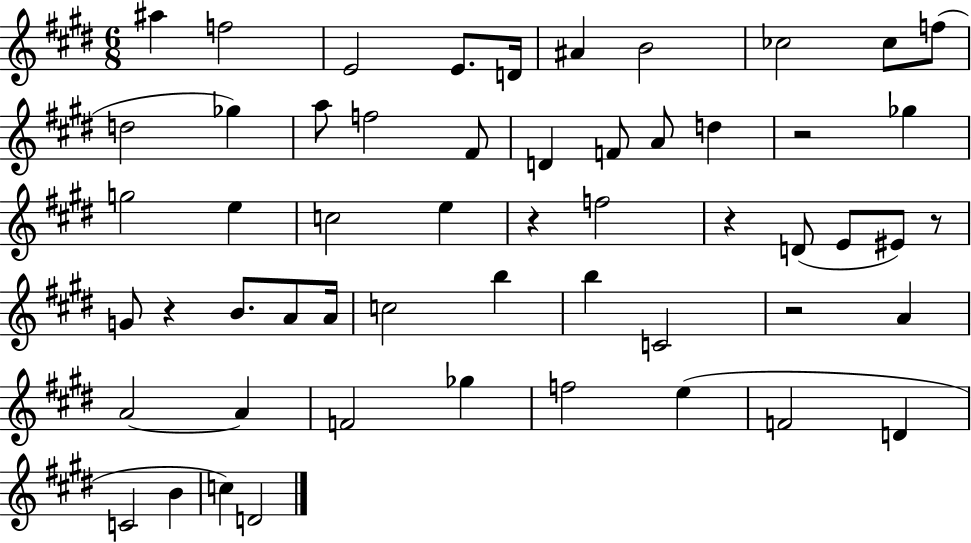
X:1
T:
M:6/8
L:1/8
K:E
^a2 =f4 | E4 E3/2 =D/2 | ^A2 B4 | _c4 _c (=f |
=d4 _g2) | a =f4 ^F | =D2 =F A =d2 | z4 _g2 |
=g4 e2 | =c4 e2 | z2 =f4 | z2 (=D E ^E) z |
=G z2 B3/2 A A/2 | =c4 b2 | b2 =C4 | z4 A2 |
A4- A2 | =F4 _g2 | =f4 (e2 | =F4 =D2 |
=C4 B2 | =c2) =D4 |]